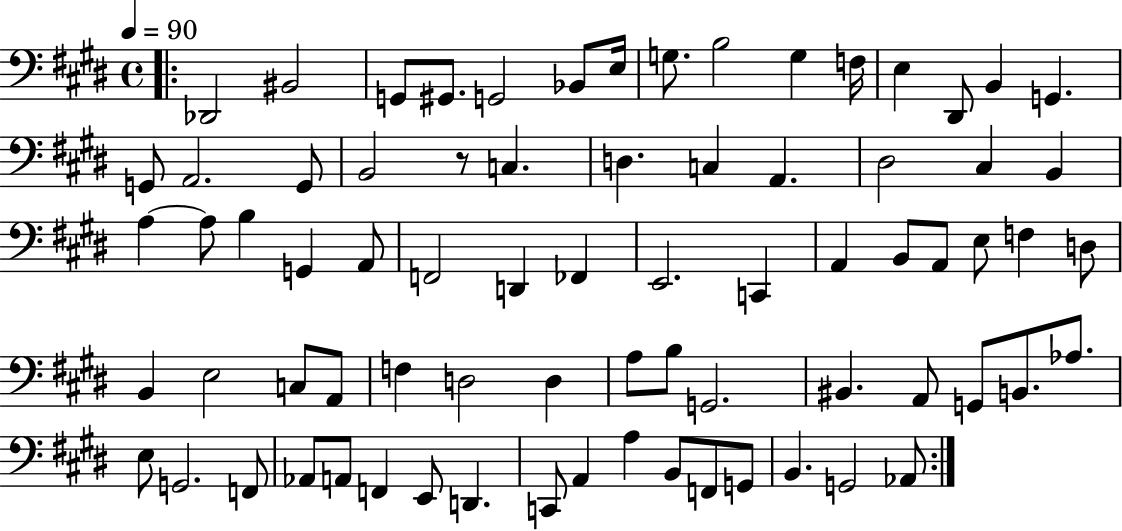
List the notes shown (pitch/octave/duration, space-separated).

Db2/h B#2/h G2/e G#2/e. G2/h Bb2/e E3/s G3/e. B3/h G3/q F3/s E3/q D#2/e B2/q G2/q. G2/e A2/h. G2/e B2/h R/e C3/q. D3/q. C3/q A2/q. D#3/h C#3/q B2/q A3/q A3/e B3/q G2/q A2/e F2/h D2/q Fb2/q E2/h. C2/q A2/q B2/e A2/e E3/e F3/q D3/e B2/q E3/h C3/e A2/e F3/q D3/h D3/q A3/e B3/e G2/h. B#2/q. A2/e G2/e B2/e. Ab3/e. E3/e G2/h. F2/e Ab2/e A2/e F2/q E2/e D2/q. C2/e A2/q A3/q B2/e F2/e G2/e B2/q. G2/h Ab2/e